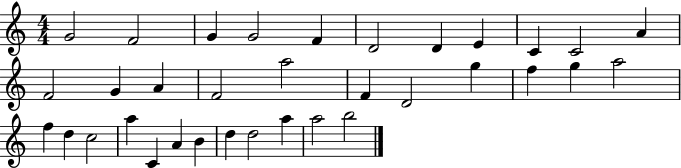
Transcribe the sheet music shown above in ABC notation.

X:1
T:
M:4/4
L:1/8
K:C
G4 F4 | G2 G4 F2 | D4 D2 E2 | C2 C4 A2 |
F4 G2 A2 | F4 a4 | F2 D4 g2 | f2 g2 a4 |
f2 d2 c4 | a2 C2 A2 B2 | d2 d4 a2 | a4 b4 |]